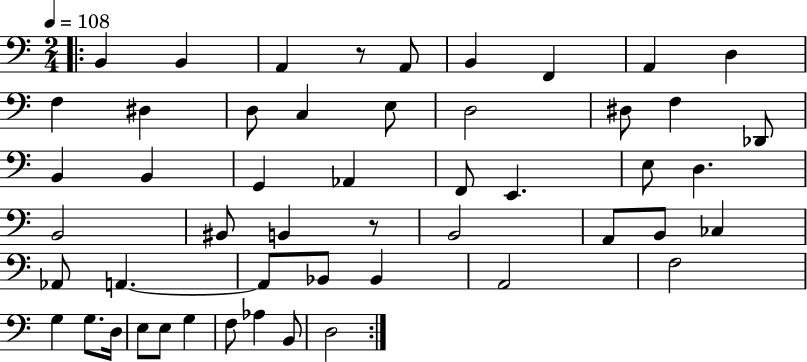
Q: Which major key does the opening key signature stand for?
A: C major